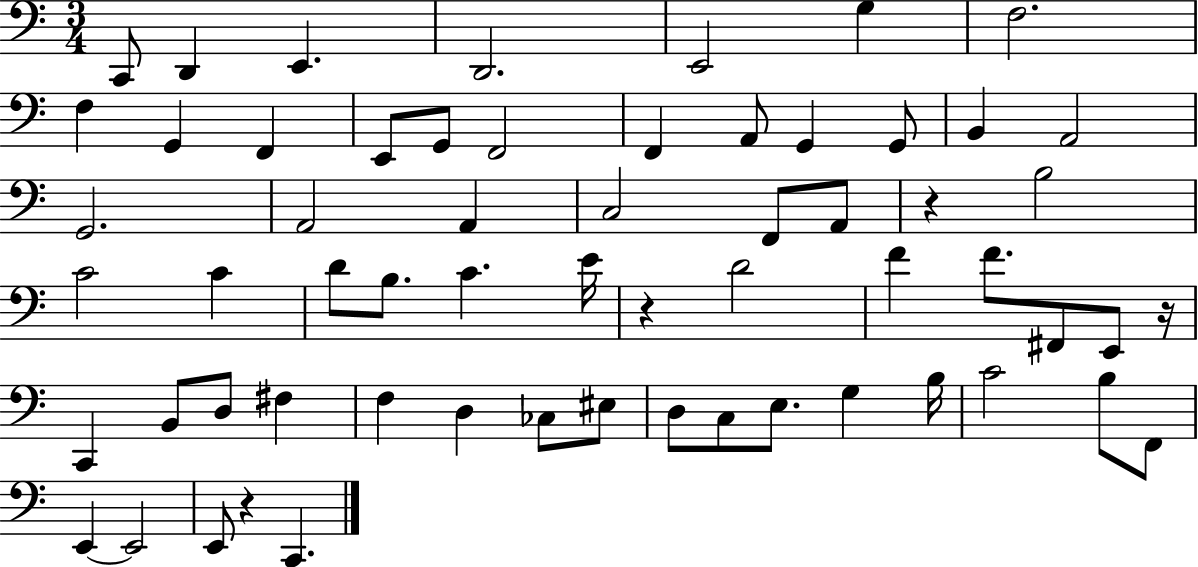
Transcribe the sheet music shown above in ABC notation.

X:1
T:
M:3/4
L:1/8
K:C clef=bass
C,, D,,2 E,,3 | D,,6 | E,,4 G,2 | F,6 |
F,2 G,,2 F,,2 | E,, G,, F,,4 | F,,2 A,, G,,2 G,, | B,,2 A,,4 |
G,,6 | A,,4 A,,2 | C,4 F,, A,, | z2 B,4 |
C4 C2 | D B,3/2 C3 E/2 | z2 D4 | F2 F3/2 ^F,, E,, z/2 |
C,,2 B,, D, ^F,2 | F,2 D,2 _C, ^E, | D, C, E,3/2 G,2 B,/2 | C4 B, F,, |
E,,2- E,,4 | E,, z2 C,,3 |]